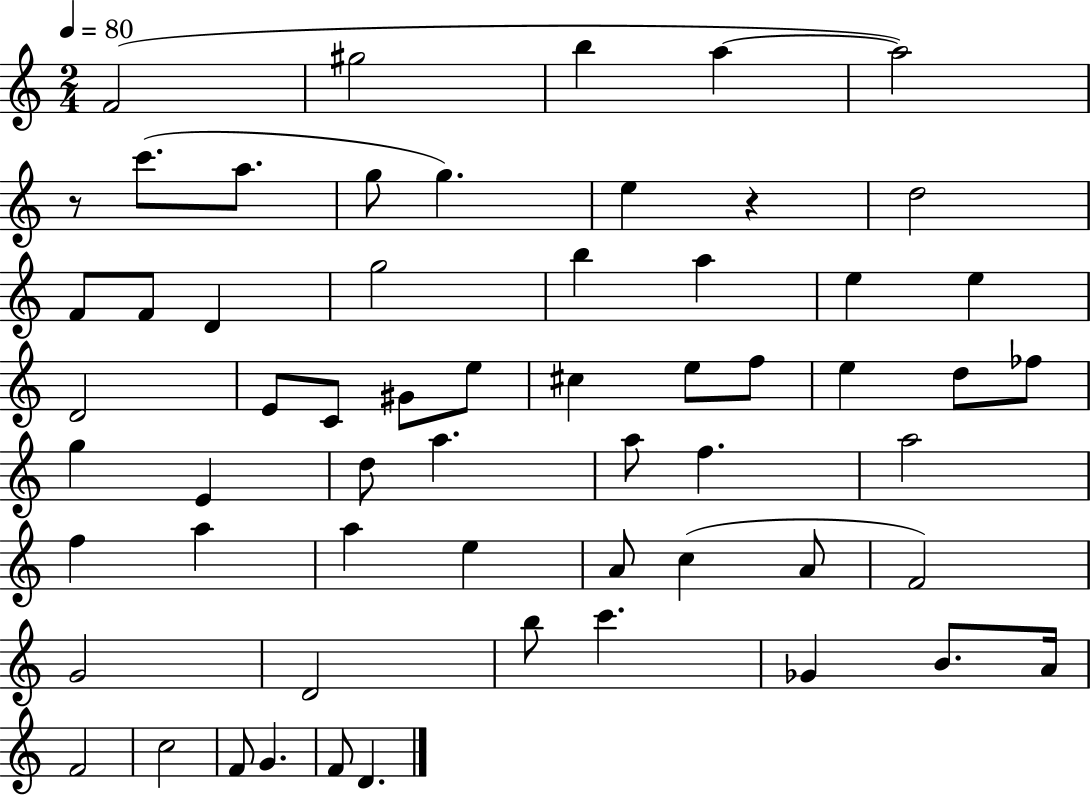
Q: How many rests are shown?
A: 2